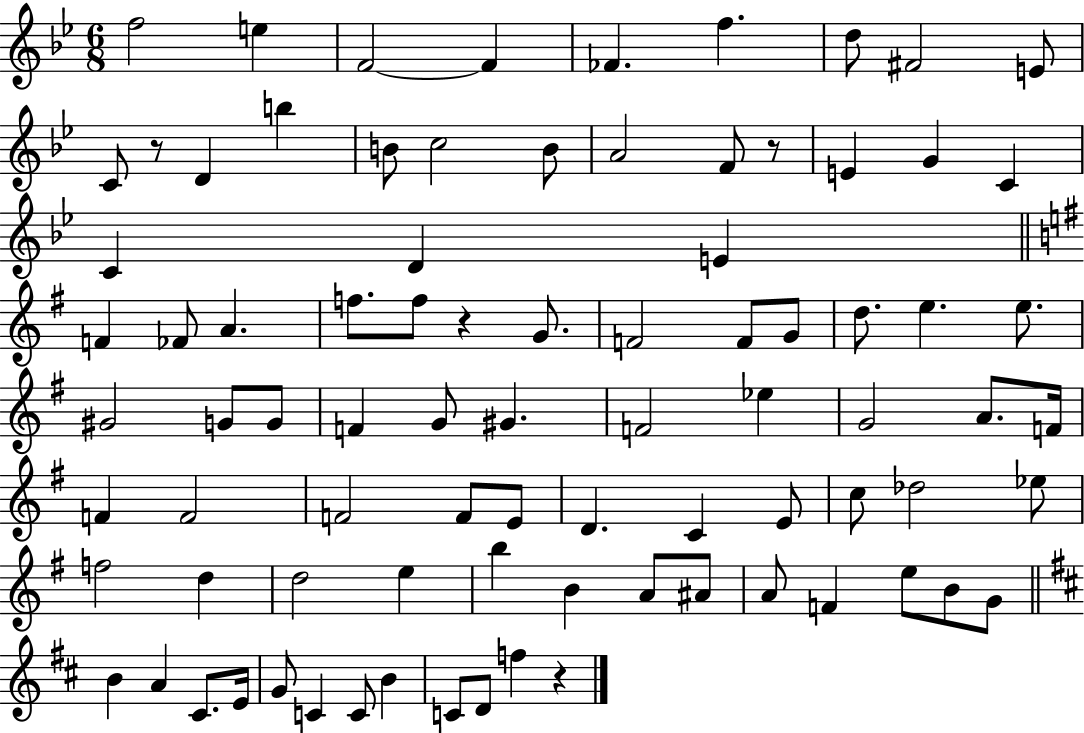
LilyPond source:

{
  \clef treble
  \numericTimeSignature
  \time 6/8
  \key bes \major
  f''2 e''4 | f'2~ f'4 | fes'4. f''4. | d''8 fis'2 e'8 | \break c'8 r8 d'4 b''4 | b'8 c''2 b'8 | a'2 f'8 r8 | e'4 g'4 c'4 | \break c'4 d'4 e'4 | \bar "||" \break \key g \major f'4 fes'8 a'4. | f''8. f''8 r4 g'8. | f'2 f'8 g'8 | d''8. e''4. e''8. | \break gis'2 g'8 g'8 | f'4 g'8 gis'4. | f'2 ees''4 | g'2 a'8. f'16 | \break f'4 f'2 | f'2 f'8 e'8 | d'4. c'4 e'8 | c''8 des''2 ees''8 | \break f''2 d''4 | d''2 e''4 | b''4 b'4 a'8 ais'8 | a'8 f'4 e''8 b'8 g'8 | \break \bar "||" \break \key d \major b'4 a'4 cis'8. e'16 | g'8 c'4 c'8 b'4 | c'8 d'8 f''4 r4 | \bar "|."
}